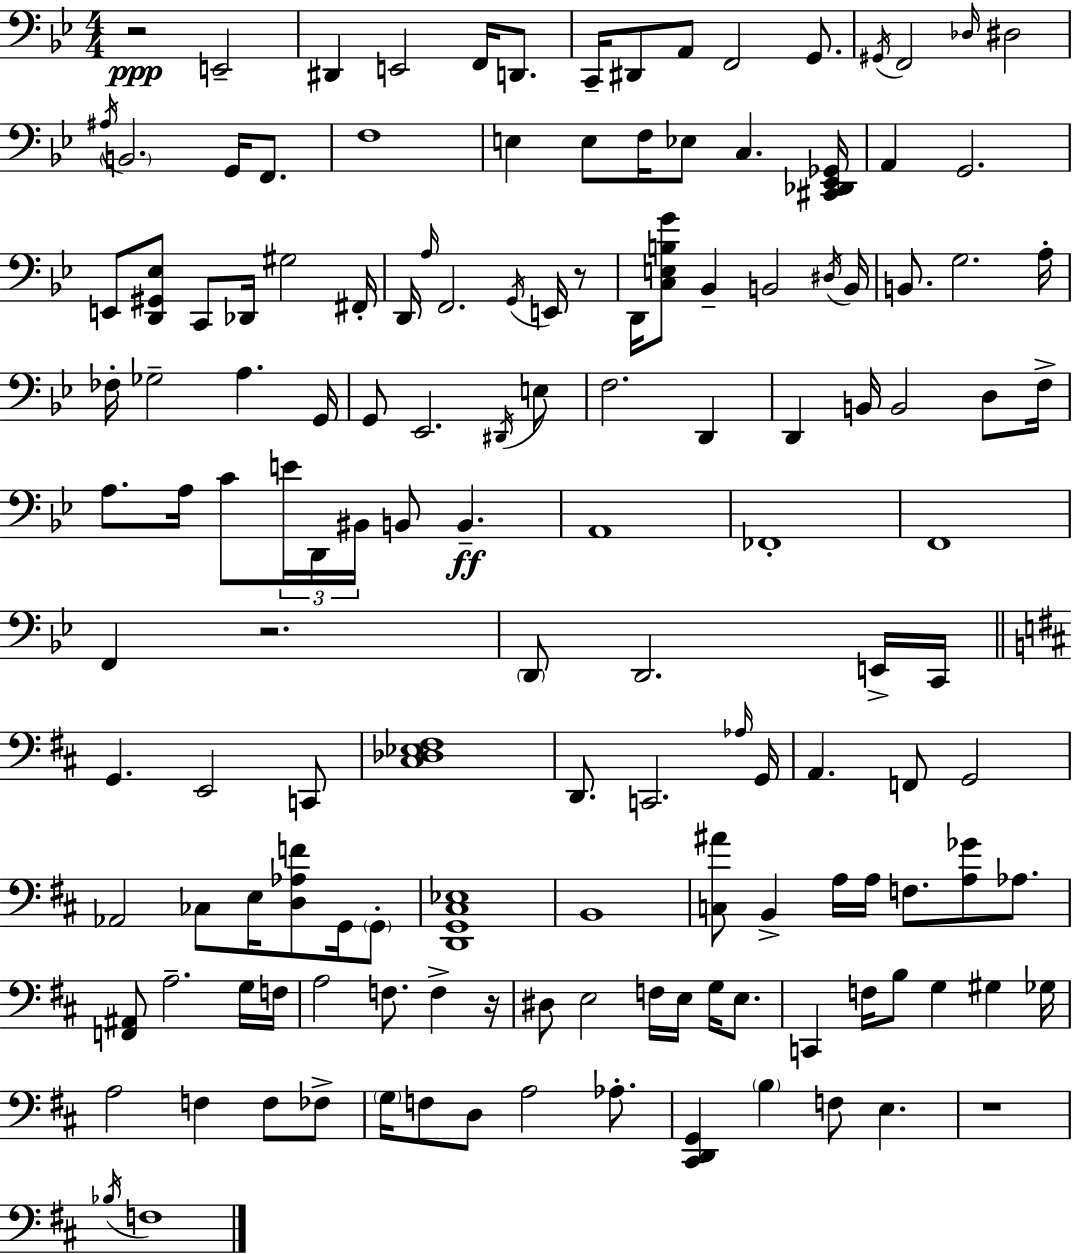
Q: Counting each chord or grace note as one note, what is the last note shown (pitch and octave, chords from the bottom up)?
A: F3